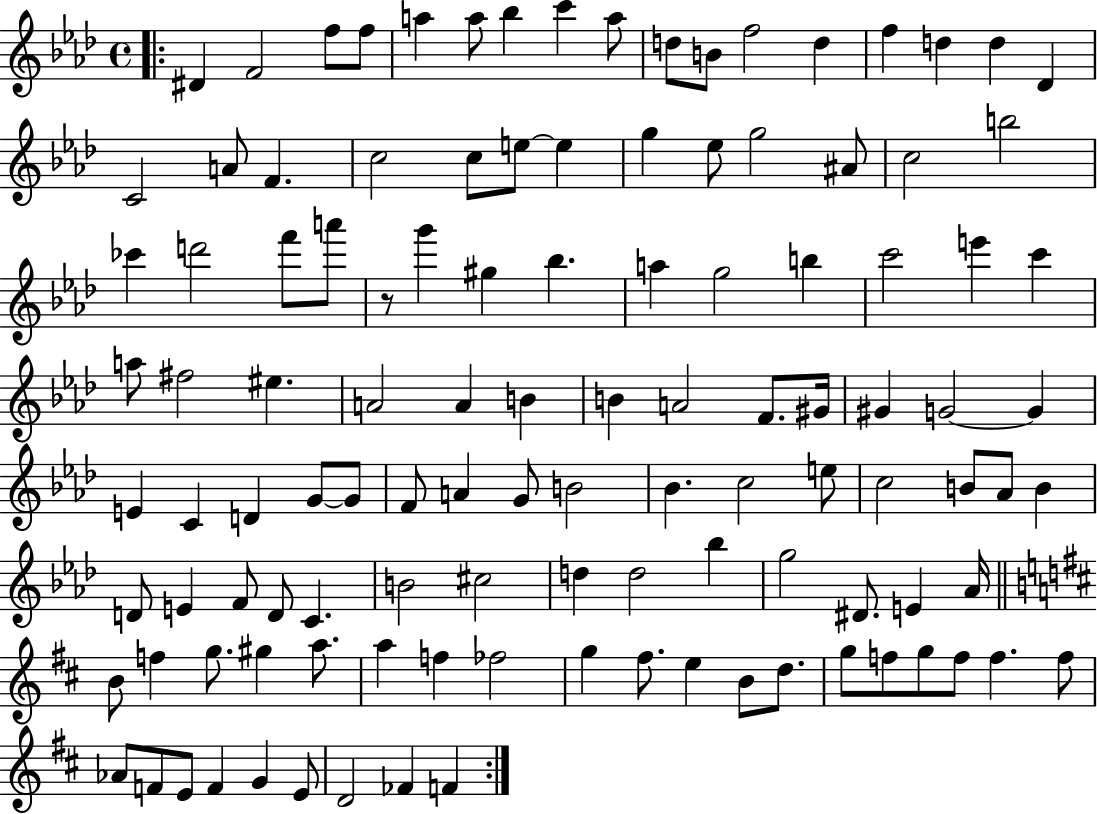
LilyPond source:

{
  \clef treble
  \time 4/4
  \defaultTimeSignature
  \key aes \major
  \repeat volta 2 { \bar ".|:" dis'4 f'2 f''8 f''8 | a''4 a''8 bes''4 c'''4 a''8 | d''8 b'8 f''2 d''4 | f''4 d''4 d''4 des'4 | \break c'2 a'8 f'4. | c''2 c''8 e''8~ e''4 | g''4 ees''8 g''2 ais'8 | c''2 b''2 | \break ces'''4 d'''2 f'''8 a'''8 | r8 g'''4 gis''4 bes''4. | a''4 g''2 b''4 | c'''2 e'''4 c'''4 | \break a''8 fis''2 eis''4. | a'2 a'4 b'4 | b'4 a'2 f'8. gis'16 | gis'4 g'2~ g'4 | \break e'4 c'4 d'4 g'8~ g'8 | f'8 a'4 g'8 b'2 | bes'4. c''2 e''8 | c''2 b'8 aes'8 b'4 | \break d'8 e'4 f'8 d'8 c'4. | b'2 cis''2 | d''4 d''2 bes''4 | g''2 dis'8. e'4 aes'16 | \break \bar "||" \break \key b \minor b'8 f''4 g''8. gis''4 a''8. | a''4 f''4 fes''2 | g''4 fis''8. e''4 b'8 d''8. | g''8 f''8 g''8 f''8 f''4. f''8 | \break aes'8 f'8 e'8 f'4 g'4 e'8 | d'2 fes'4 f'4 | }
}